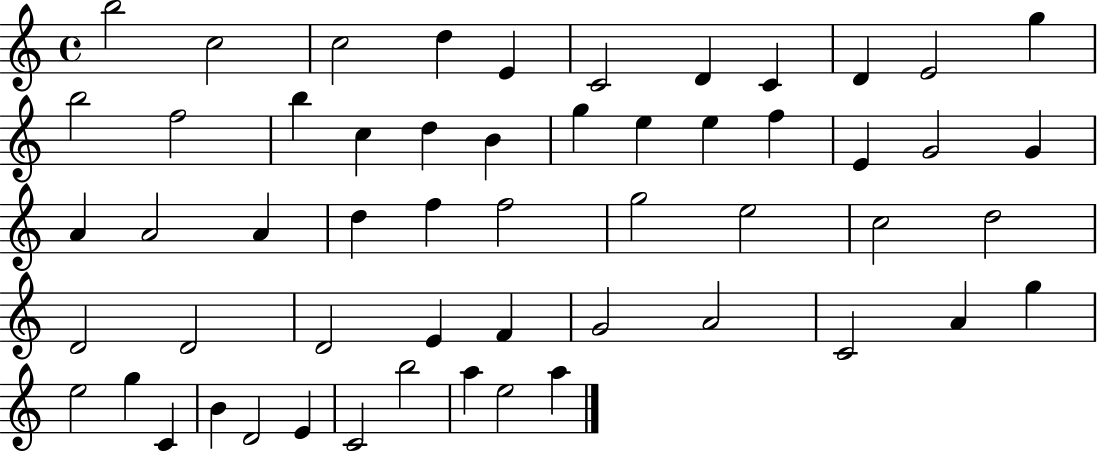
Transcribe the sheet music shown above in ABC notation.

X:1
T:
M:C
L:1/8
K:C
b4 c4 | c4 d2 E2 | C4 D2 C2 | D2 E4 g2 |
b4 f4 | b2 c2 d2 B2 | g2 e2 e2 f2 | E2 G4 G2 |
A2 A4 A2 | d2 f2 f4 | g4 e4 | c4 d4 |
D4 D4 | D4 E2 F2 | G4 A4 | C4 A2 g2 |
e4 g2 C2 | B2 D4 E2 | C4 b4 | a2 e4 a2 |]